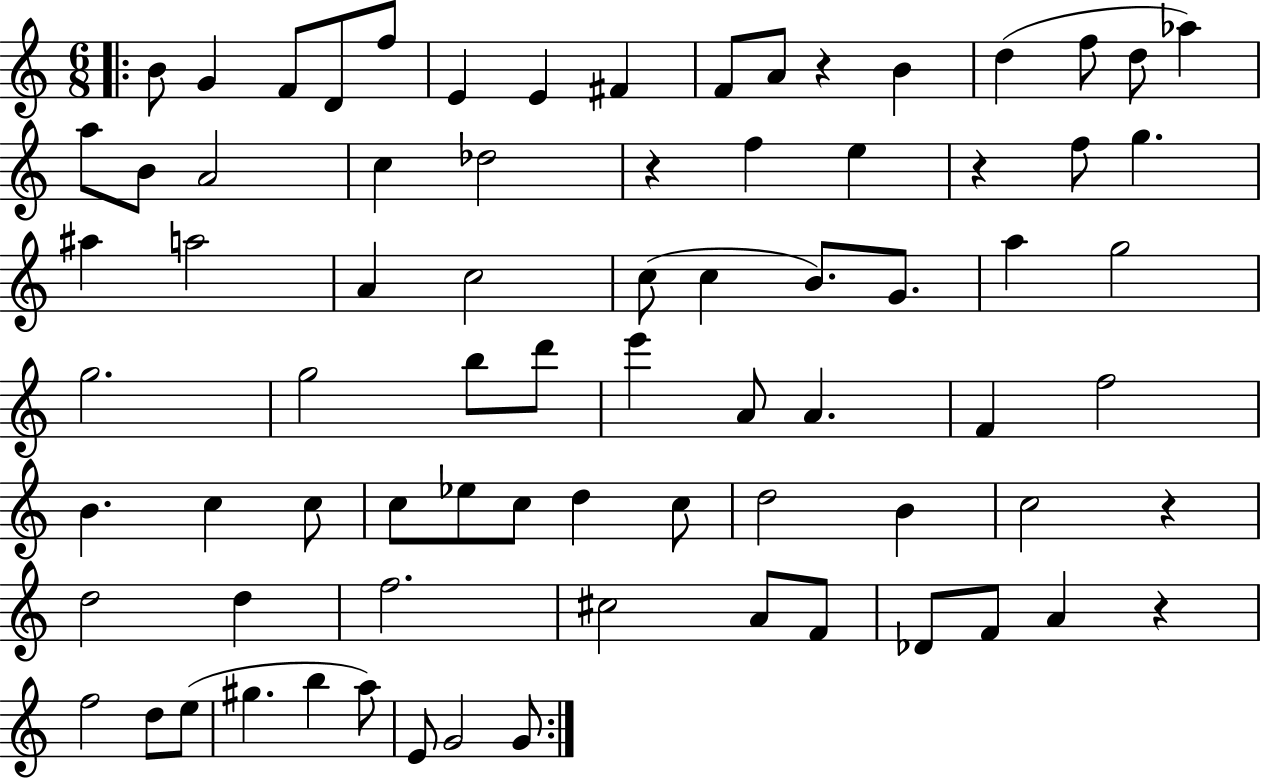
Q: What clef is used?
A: treble